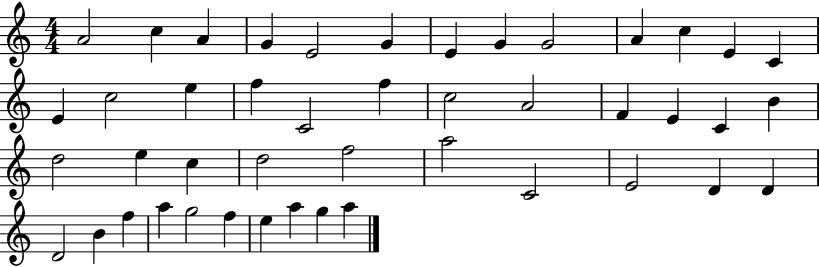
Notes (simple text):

A4/h C5/q A4/q G4/q E4/h G4/q E4/q G4/q G4/h A4/q C5/q E4/q C4/q E4/q C5/h E5/q F5/q C4/h F5/q C5/h A4/h F4/q E4/q C4/q B4/q D5/h E5/q C5/q D5/h F5/h A5/h C4/h E4/h D4/q D4/q D4/h B4/q F5/q A5/q G5/h F5/q E5/q A5/q G5/q A5/q